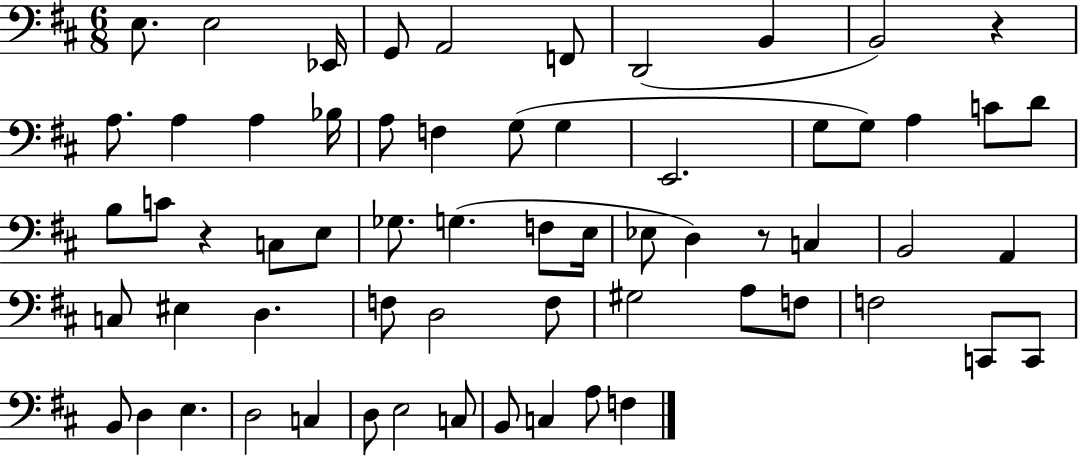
{
  \clef bass
  \numericTimeSignature
  \time 6/8
  \key d \major
  e8. e2 ees,16 | g,8 a,2 f,8 | d,2( b,4 | b,2) r4 | \break a8. a4 a4 bes16 | a8 f4 g8( g4 | e,2. | g8 g8) a4 c'8 d'8 | \break b8 c'8 r4 c8 e8 | ges8. g4.( f8 e16 | ees8 d4) r8 c4 | b,2 a,4 | \break c8 eis4 d4. | f8 d2 f8 | gis2 a8 f8 | f2 c,8 c,8 | \break b,8 d4 e4. | d2 c4 | d8 e2 c8 | b,8 c4 a8 f4 | \break \bar "|."
}